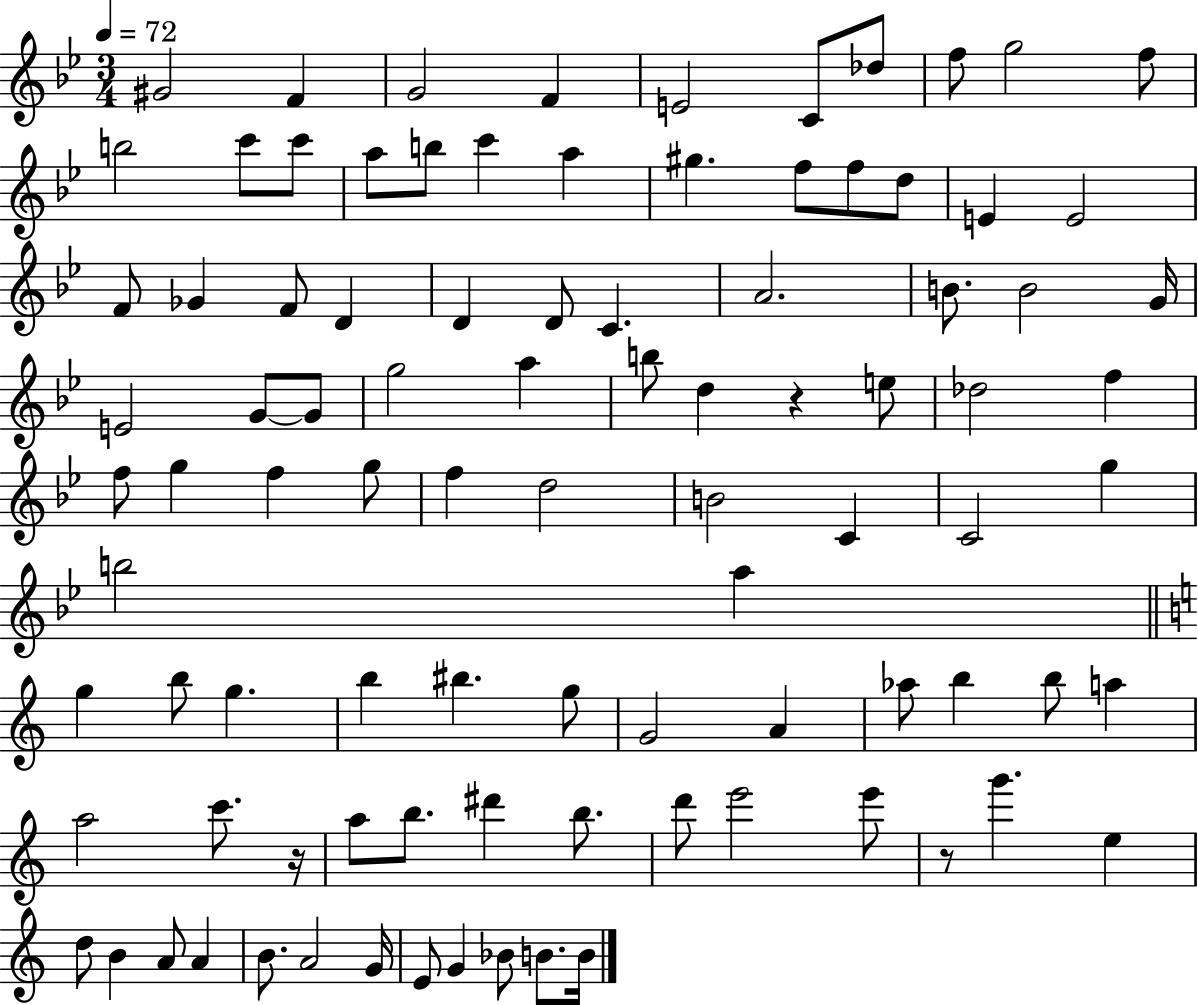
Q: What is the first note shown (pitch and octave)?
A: G#4